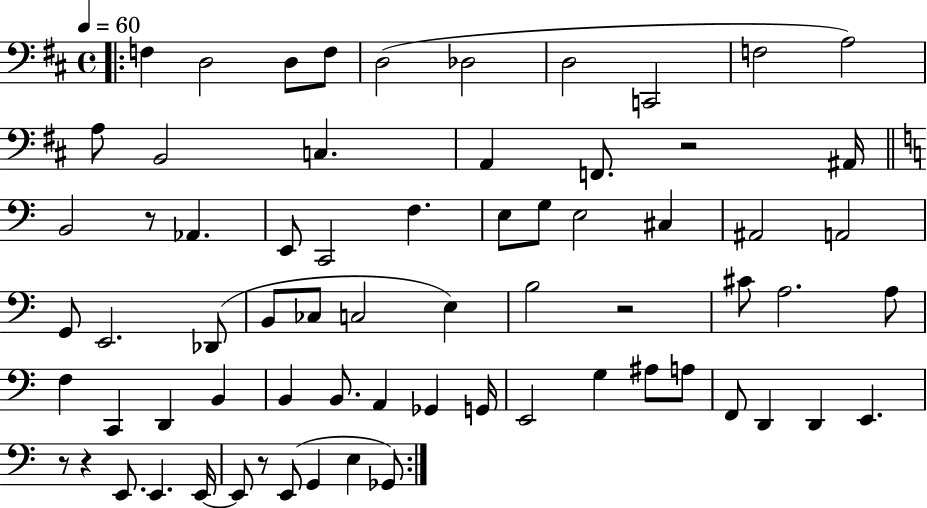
X:1
T:
M:C
L:1/8
Q:1/4=60
K:D clef=bass
|: =F,2 D,4 D, =F, | (D,4 _D,4 | D,4 =C,,4 | =F,4 A,4) |
A, B,,4 =C,3 | A,,2 =F,,3/2 z4 ^A,,/2 ||
K:Am clef=bass
B,,4 z _A,,3 | E,, C,,4 F,3 | E, G, E,4 ^C,2 | ^A,,4 =A,,4 |
G,, E,,6 (_D,, | B,, _C, =C,4 E,2) | B,4 z4 | ^C A,6 A, |
F,2 C,,2 D,,2 B,,2 | B,,2 B,,3/2 A,,2 _G,,2 =G,,/2 | E,,4 G,2 ^A, =A, | F,, D,,2 D,,2 E,,3 |
z z2 E,,3/2 E,,3 E,,/2- | E,, z (E,, G,,2 E,2 _G,,) :|